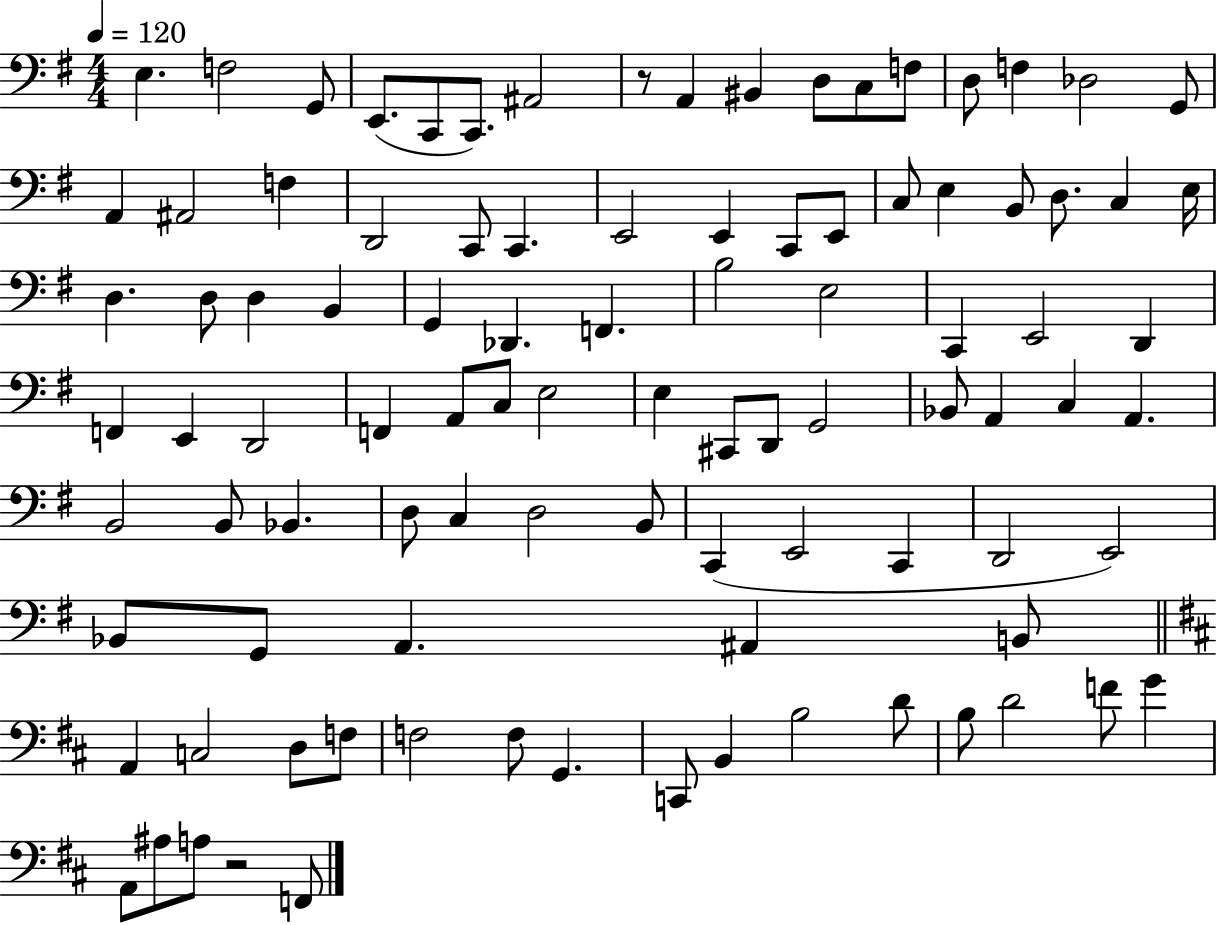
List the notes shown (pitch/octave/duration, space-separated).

E3/q. F3/h G2/e E2/e. C2/e C2/e. A#2/h R/e A2/q B#2/q D3/e C3/e F3/e D3/e F3/q Db3/h G2/e A2/q A#2/h F3/q D2/h C2/e C2/q. E2/h E2/q C2/e E2/e C3/e E3/q B2/e D3/e. C3/q E3/s D3/q. D3/e D3/q B2/q G2/q Db2/q. F2/q. B3/h E3/h C2/q E2/h D2/q F2/q E2/q D2/h F2/q A2/e C3/e E3/h E3/q C#2/e D2/e G2/h Bb2/e A2/q C3/q A2/q. B2/h B2/e Bb2/q. D3/e C3/q D3/h B2/e C2/q E2/h C2/q D2/h E2/h Bb2/e G2/e A2/q. A#2/q B2/e A2/q C3/h D3/e F3/e F3/h F3/e G2/q. C2/e B2/q B3/h D4/e B3/e D4/h F4/e G4/q A2/e A#3/e A3/e R/h F2/e